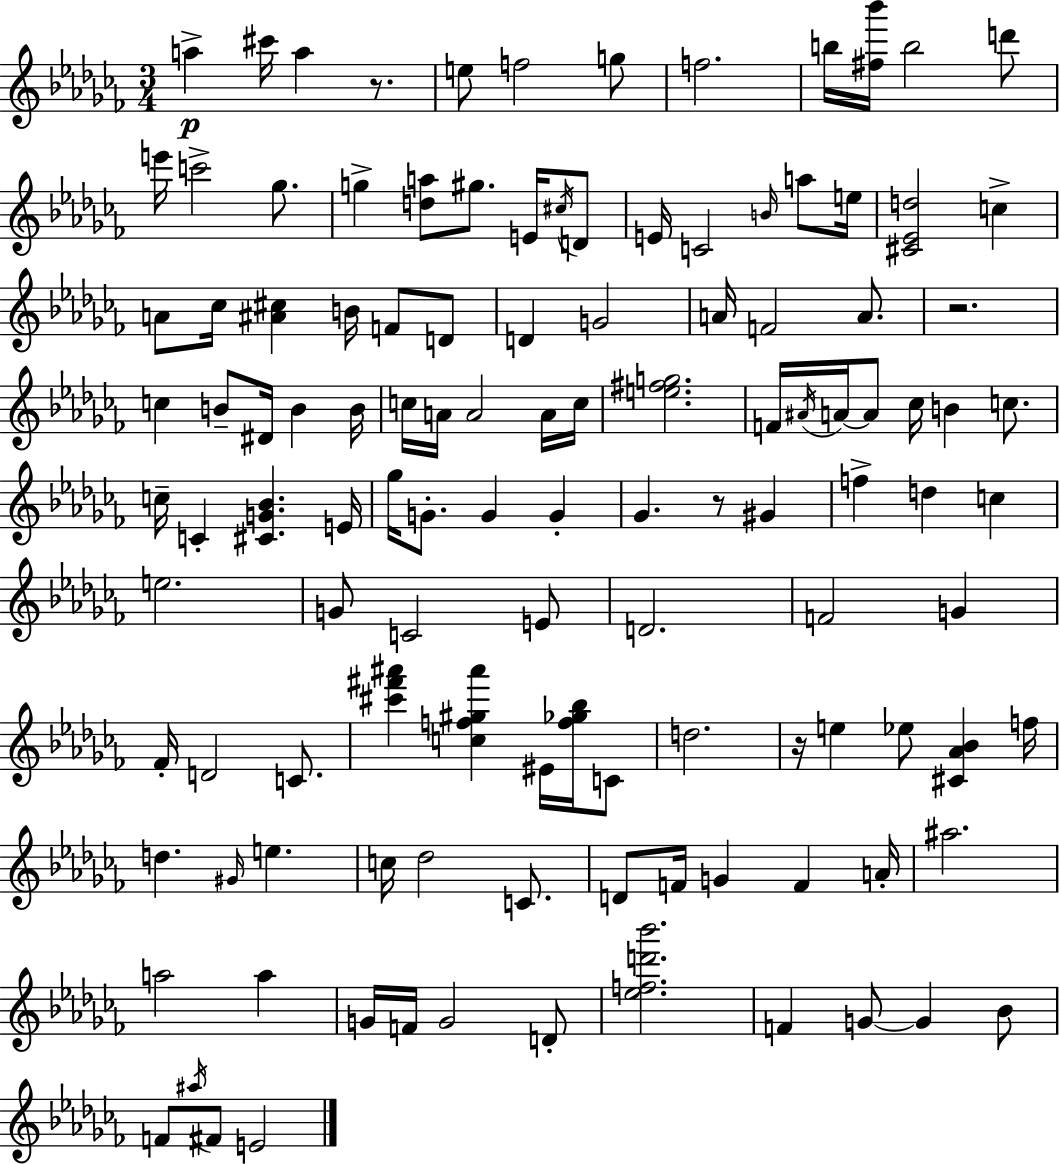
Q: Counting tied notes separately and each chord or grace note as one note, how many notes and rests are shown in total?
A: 120